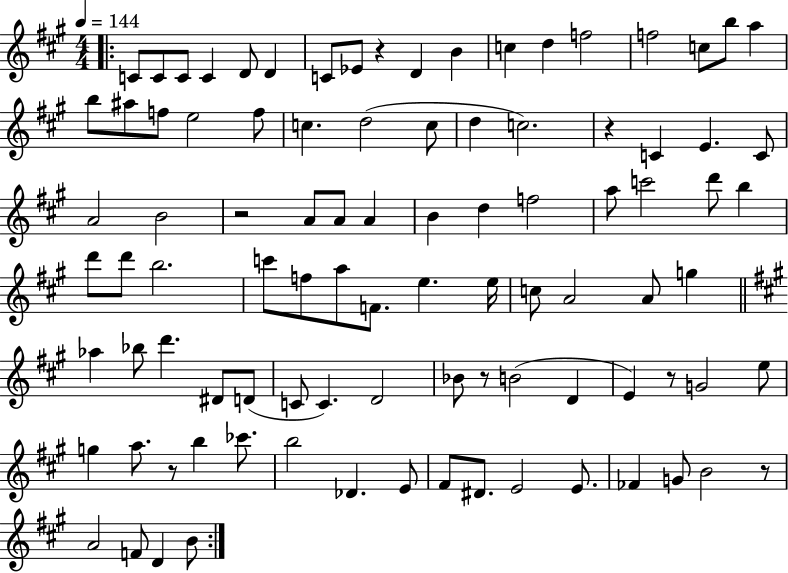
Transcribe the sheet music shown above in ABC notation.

X:1
T:
M:4/4
L:1/8
Q:1/4=144
K:A
|: =C =C =C =C2 D D2 | =C _E z2 D2 B2 | =c2 d2 =f4 | =f4 =c b a2 |
b ^a =f e4 =f | =c3 (d4 =c | d2 =c6) | z2 =C2 E3 =C |
A4 B4 | z4 A A A2 | B2 d2 =f4 | a =c'4 d' b2 |
d' d' b6 | =c' =f a =F3/2 e3 e/2 | =c A4 A =g2 ||
K:A
_a2 _b d'3 ^D (=D | =C =C3) D4 | _B z (=B4 D2 | E2) z =G4 e |
=g2 a3/2 z b2 _c'3/2 | b4 _D3 E | F ^D3/2 E4 E3/2 | _F2 =G B4 z |
A4 =F D2 B :|